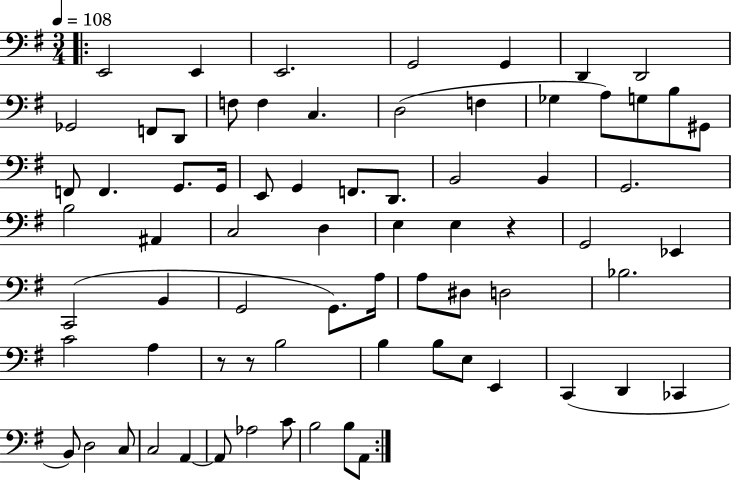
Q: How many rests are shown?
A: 3